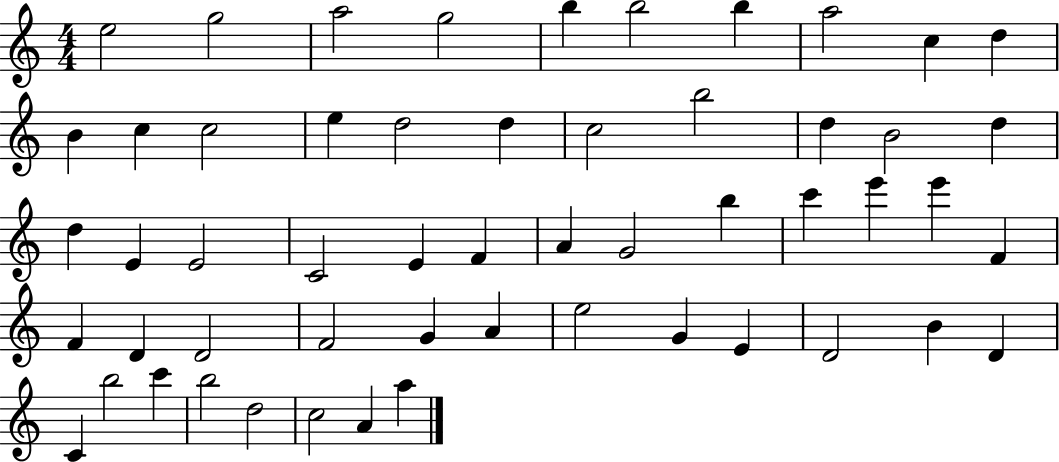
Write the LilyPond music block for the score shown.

{
  \clef treble
  \numericTimeSignature
  \time 4/4
  \key c \major
  e''2 g''2 | a''2 g''2 | b''4 b''2 b''4 | a''2 c''4 d''4 | \break b'4 c''4 c''2 | e''4 d''2 d''4 | c''2 b''2 | d''4 b'2 d''4 | \break d''4 e'4 e'2 | c'2 e'4 f'4 | a'4 g'2 b''4 | c'''4 e'''4 e'''4 f'4 | \break f'4 d'4 d'2 | f'2 g'4 a'4 | e''2 g'4 e'4 | d'2 b'4 d'4 | \break c'4 b''2 c'''4 | b''2 d''2 | c''2 a'4 a''4 | \bar "|."
}